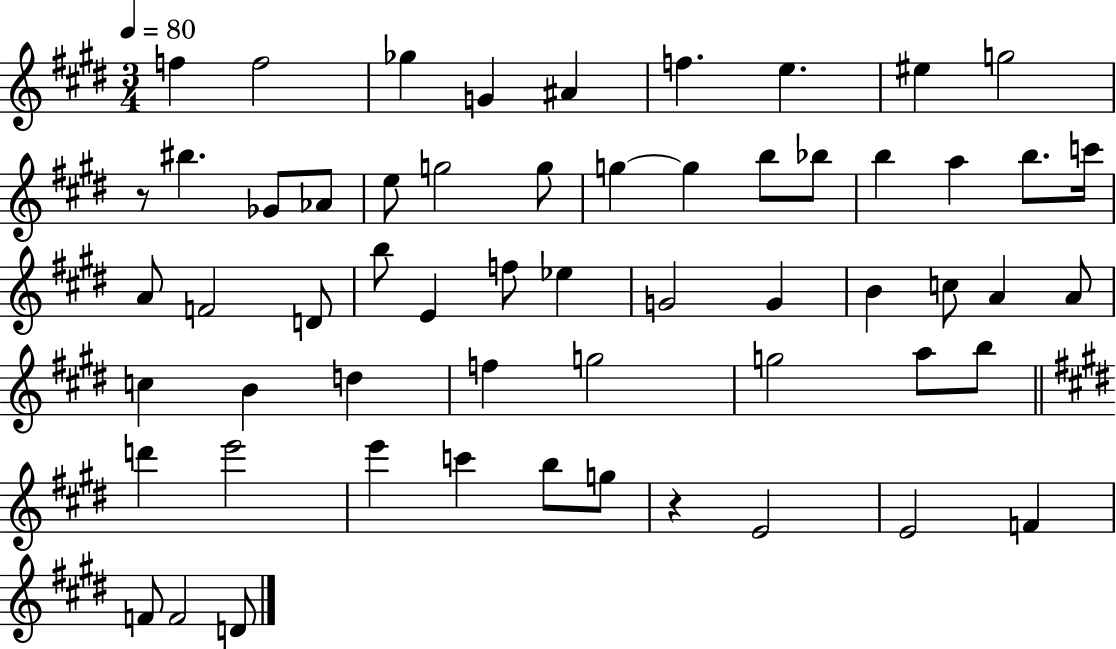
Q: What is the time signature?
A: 3/4